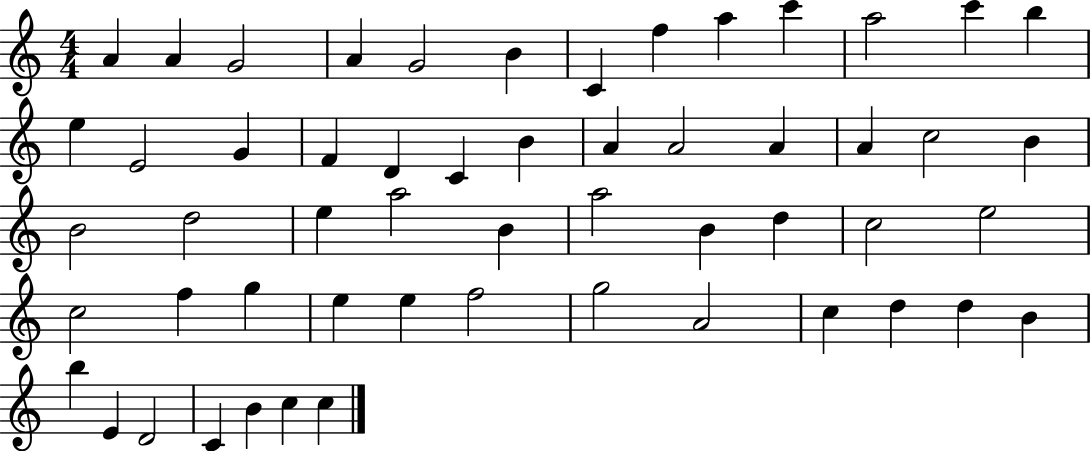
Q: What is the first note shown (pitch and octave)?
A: A4